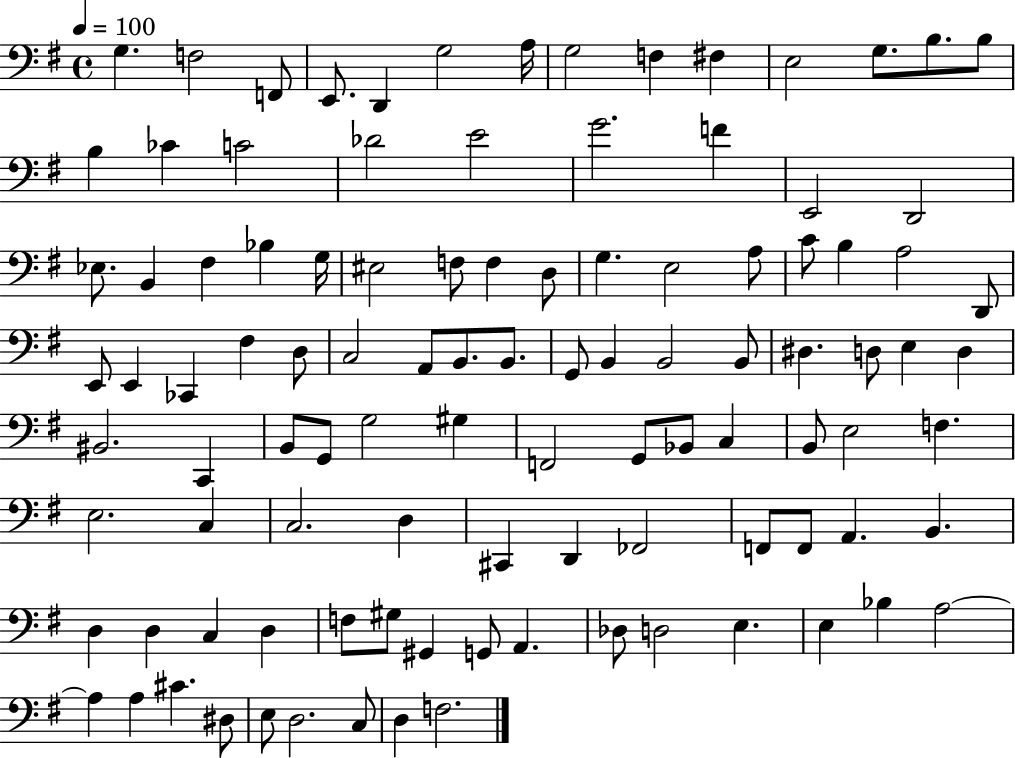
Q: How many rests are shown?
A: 0